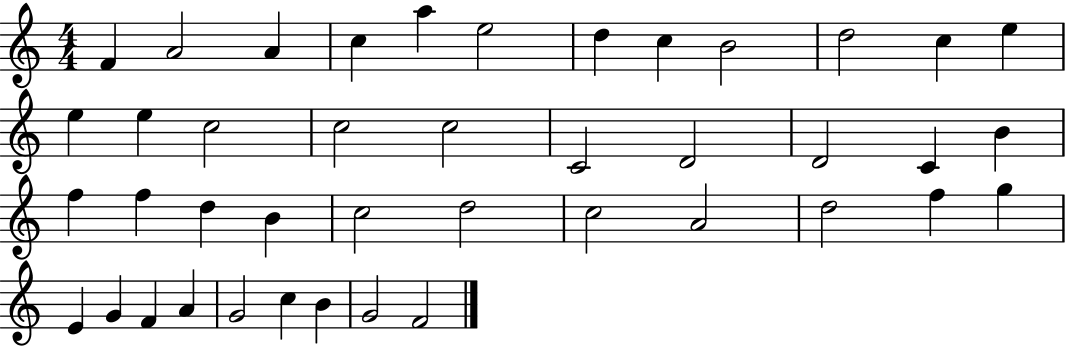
{
  \clef treble
  \numericTimeSignature
  \time 4/4
  \key c \major
  f'4 a'2 a'4 | c''4 a''4 e''2 | d''4 c''4 b'2 | d''2 c''4 e''4 | \break e''4 e''4 c''2 | c''2 c''2 | c'2 d'2 | d'2 c'4 b'4 | \break f''4 f''4 d''4 b'4 | c''2 d''2 | c''2 a'2 | d''2 f''4 g''4 | \break e'4 g'4 f'4 a'4 | g'2 c''4 b'4 | g'2 f'2 | \bar "|."
}